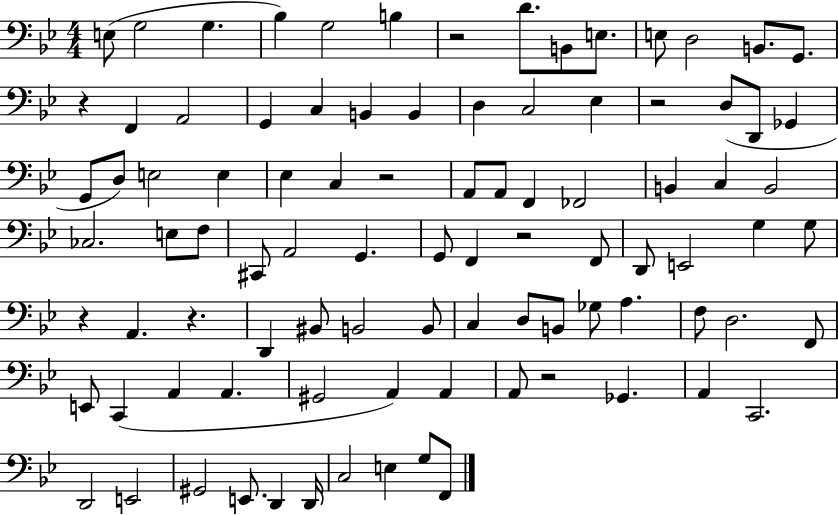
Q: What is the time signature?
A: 4/4